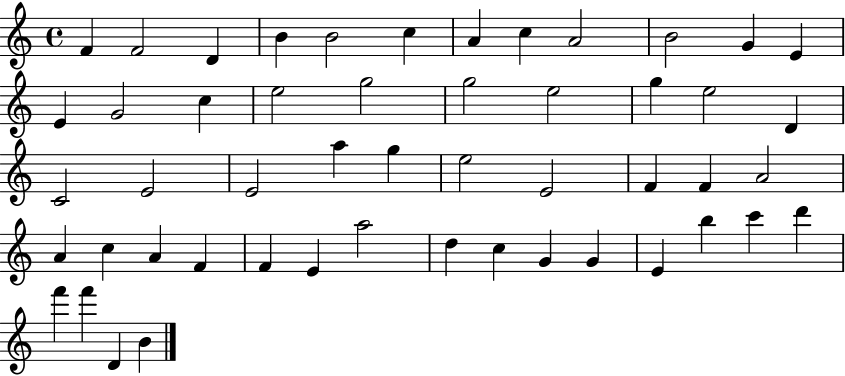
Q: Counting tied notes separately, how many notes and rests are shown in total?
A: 51